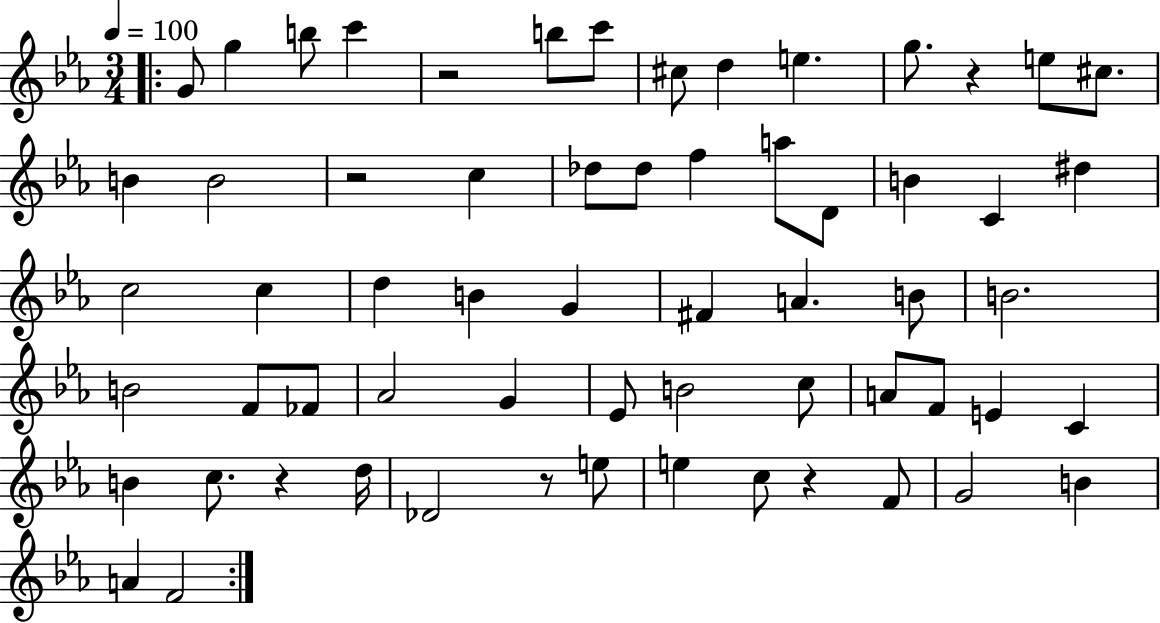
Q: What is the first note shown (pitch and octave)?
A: G4